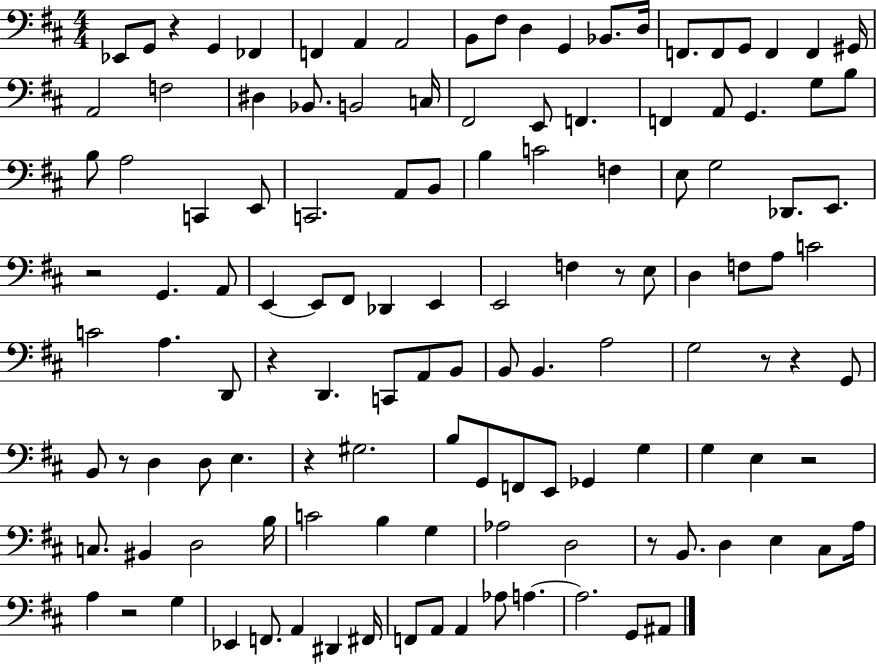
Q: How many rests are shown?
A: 11